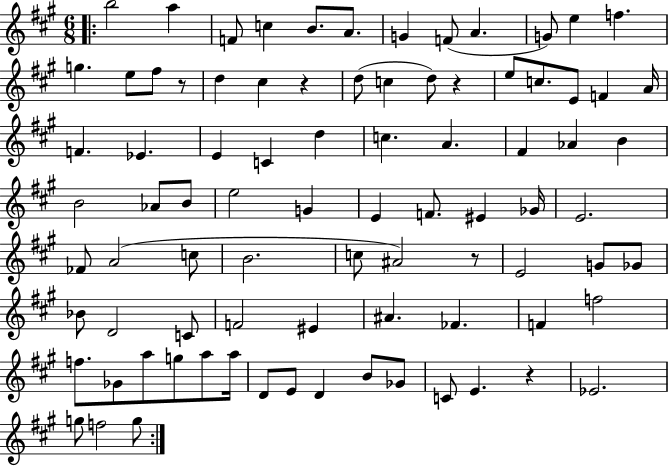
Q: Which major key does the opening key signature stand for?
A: A major